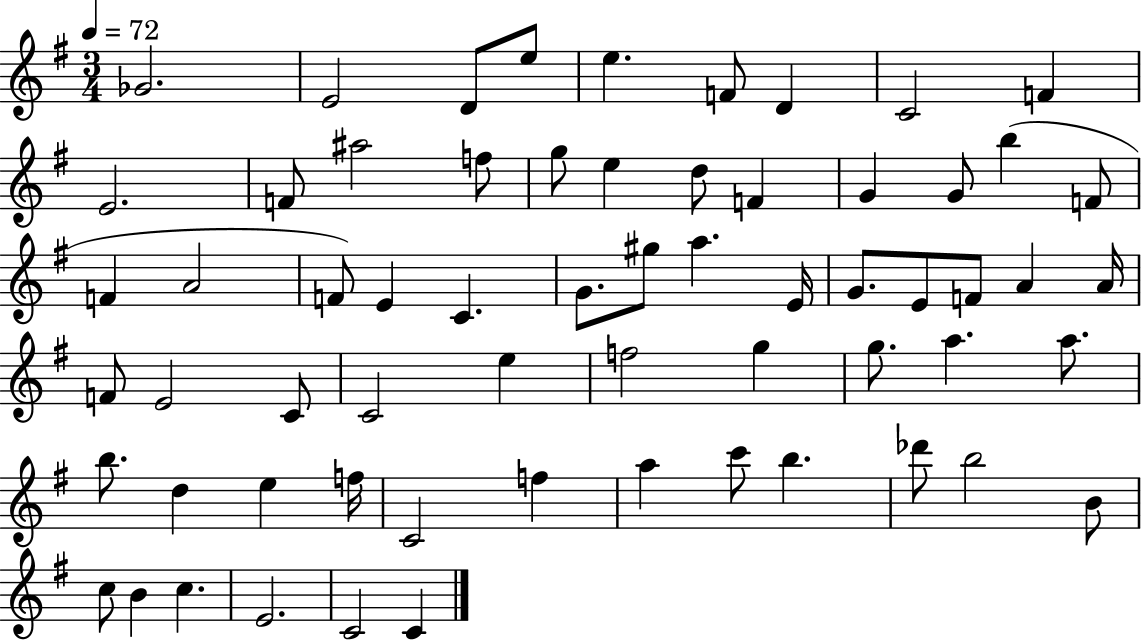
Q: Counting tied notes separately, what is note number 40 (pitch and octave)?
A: E5